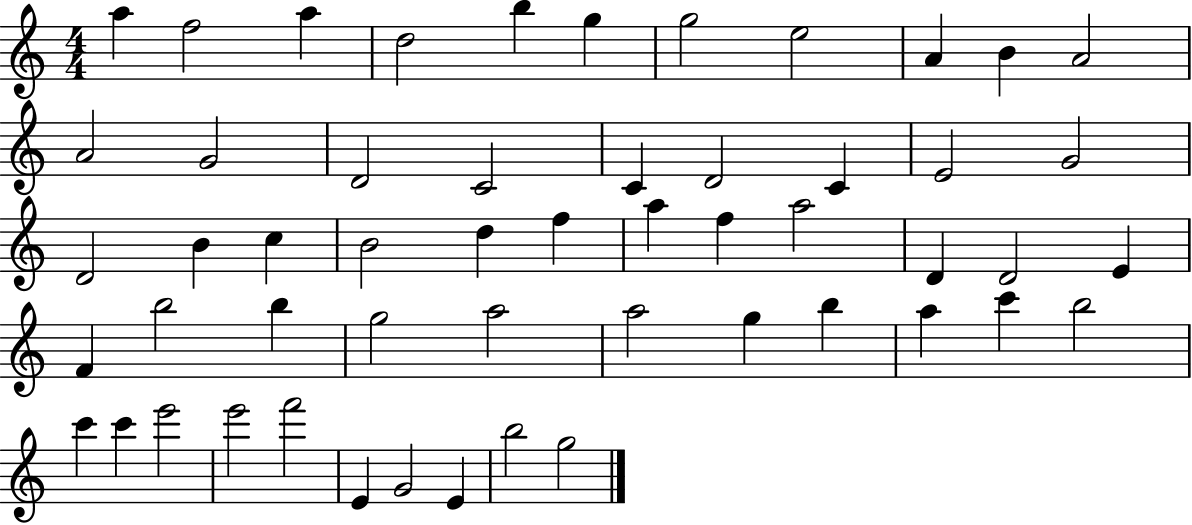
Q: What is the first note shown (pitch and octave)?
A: A5